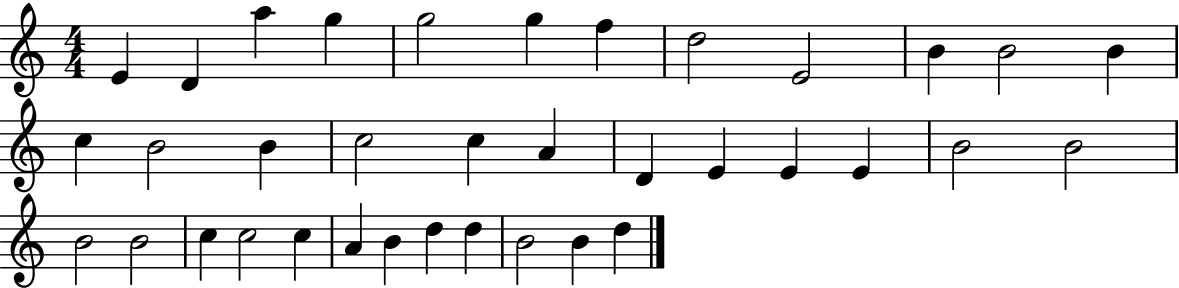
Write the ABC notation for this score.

X:1
T:
M:4/4
L:1/8
K:C
E2 D2 a2 g2 | g4 g2 f2 | d4 E4 | B2 B4 B2 |
c2 B4 B2 | c4 c2 A2 | D2 E2 E2 E2 | B4 B4 |
B4 B4 | c2 c4 c2 | A2 B2 d2 d2 | B4 B2 d2 |]